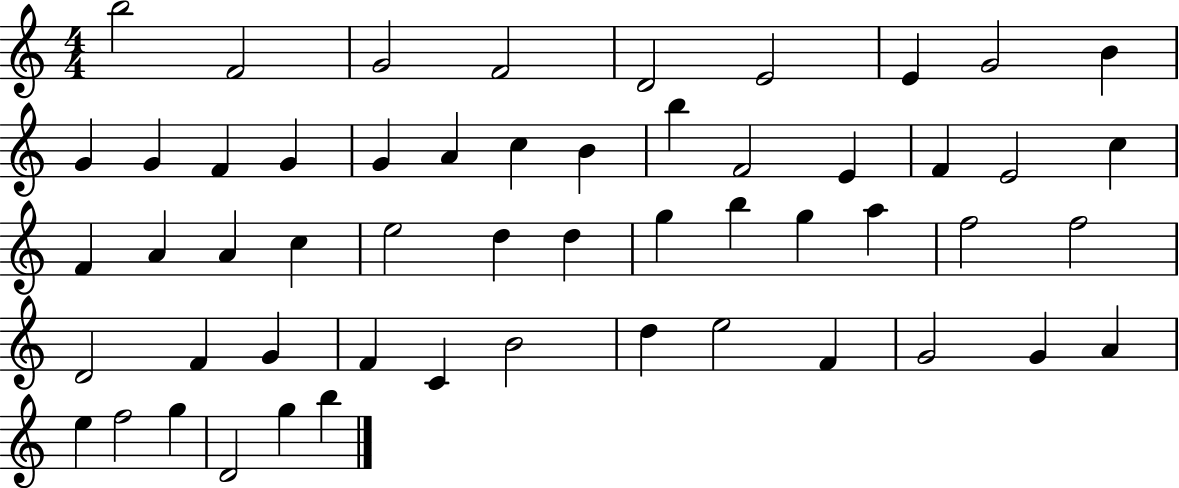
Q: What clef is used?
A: treble